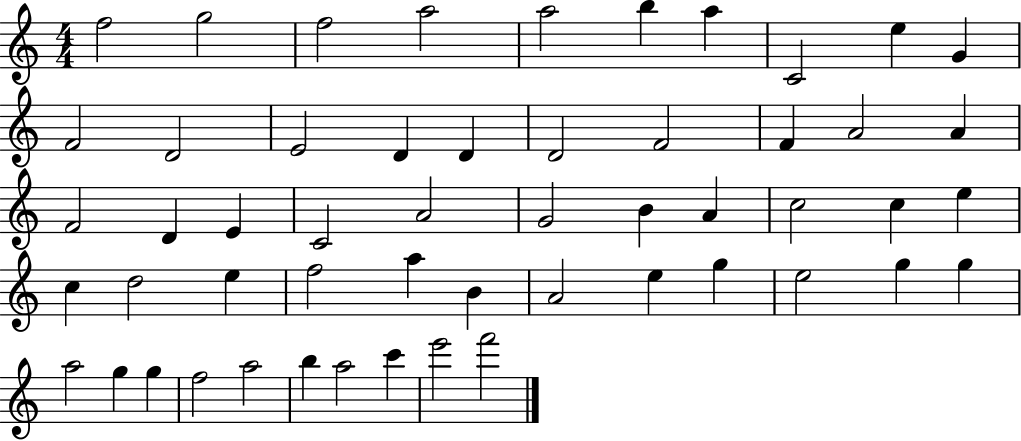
F5/h G5/h F5/h A5/h A5/h B5/q A5/q C4/h E5/q G4/q F4/h D4/h E4/h D4/q D4/q D4/h F4/h F4/q A4/h A4/q F4/h D4/q E4/q C4/h A4/h G4/h B4/q A4/q C5/h C5/q E5/q C5/q D5/h E5/q F5/h A5/q B4/q A4/h E5/q G5/q E5/h G5/q G5/q A5/h G5/q G5/q F5/h A5/h B5/q A5/h C6/q E6/h F6/h